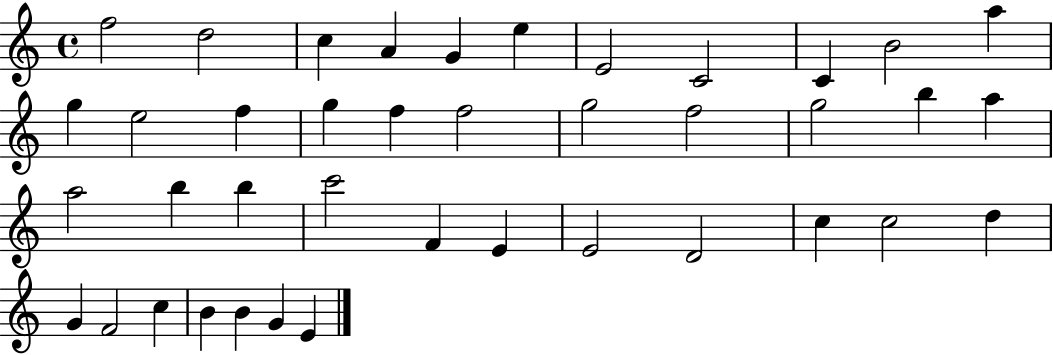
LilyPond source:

{
  \clef treble
  \time 4/4
  \defaultTimeSignature
  \key c \major
  f''2 d''2 | c''4 a'4 g'4 e''4 | e'2 c'2 | c'4 b'2 a''4 | \break g''4 e''2 f''4 | g''4 f''4 f''2 | g''2 f''2 | g''2 b''4 a''4 | \break a''2 b''4 b''4 | c'''2 f'4 e'4 | e'2 d'2 | c''4 c''2 d''4 | \break g'4 f'2 c''4 | b'4 b'4 g'4 e'4 | \bar "|."
}